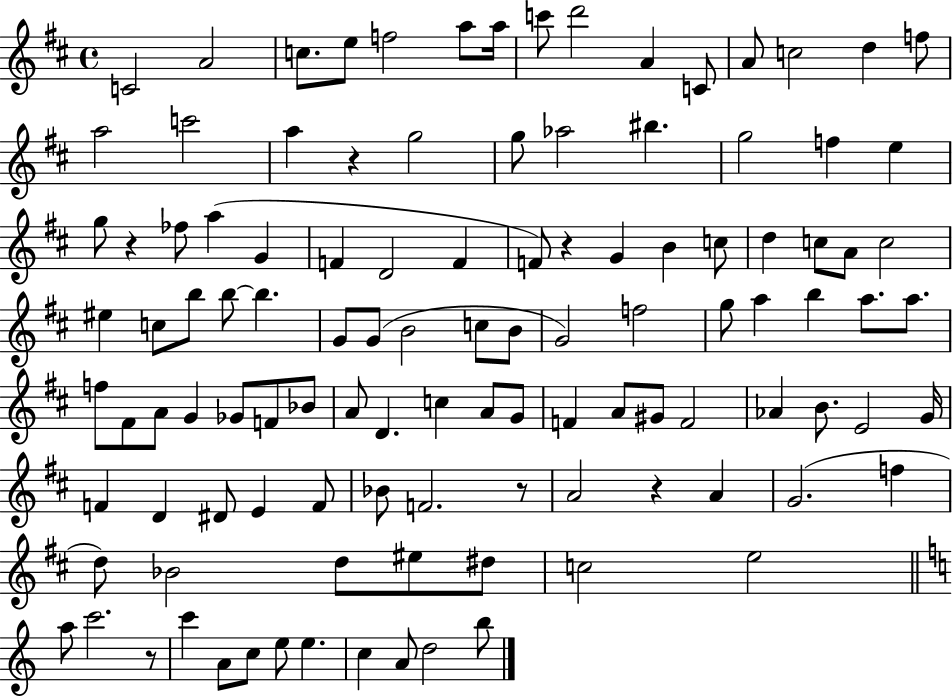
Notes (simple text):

C4/h A4/h C5/e. E5/e F5/h A5/e A5/s C6/e D6/h A4/q C4/e A4/e C5/h D5/q F5/e A5/h C6/h A5/q R/q G5/h G5/e Ab5/h B#5/q. G5/h F5/q E5/q G5/e R/q Fb5/e A5/q G4/q F4/q D4/h F4/q F4/e R/q G4/q B4/q C5/e D5/q C5/e A4/e C5/h E#5/q C5/e B5/e B5/e B5/q. G4/e G4/e B4/h C5/e B4/e G4/h F5/h G5/e A5/q B5/q A5/e. A5/e. F5/e F#4/e A4/e G4/q Gb4/e F4/e Bb4/e A4/e D4/q. C5/q A4/e G4/e F4/q A4/e G#4/e F4/h Ab4/q B4/e. E4/h G4/s F4/q D4/q D#4/e E4/q F4/e Bb4/e F4/h. R/e A4/h R/q A4/q G4/h. F5/q D5/e Bb4/h D5/e E#5/e D#5/e C5/h E5/h A5/e C6/h. R/e C6/q A4/e C5/e E5/e E5/q. C5/q A4/e D5/h B5/e